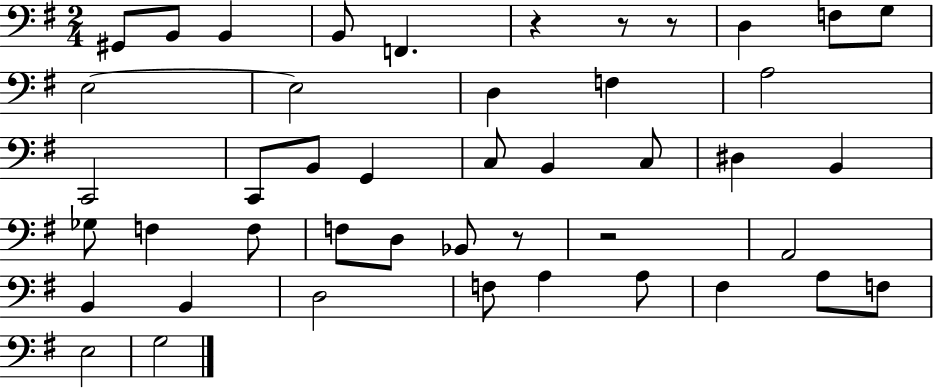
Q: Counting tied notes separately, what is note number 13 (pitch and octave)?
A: A3